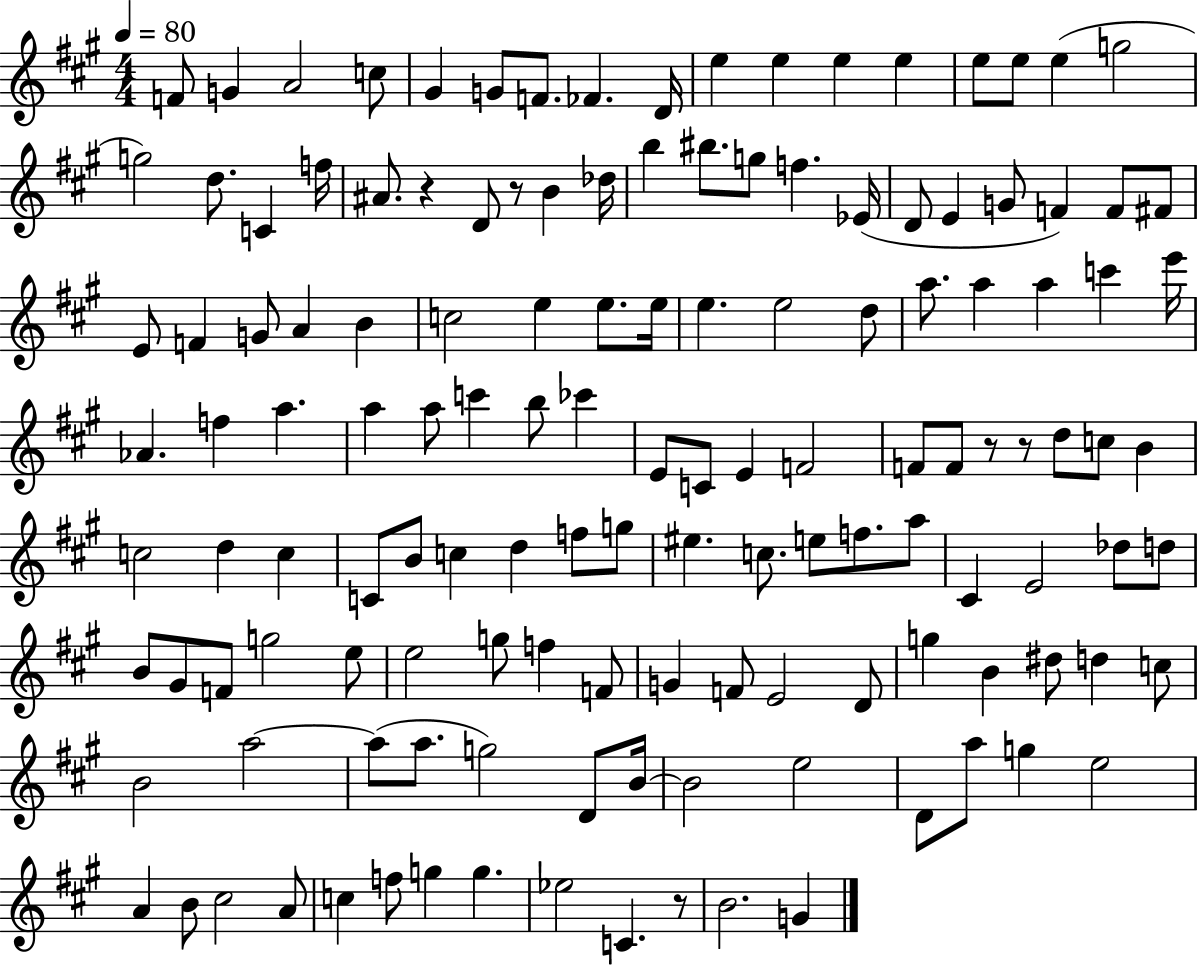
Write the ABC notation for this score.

X:1
T:
M:4/4
L:1/8
Q:1/4=80
K:A
=F =G2 A4 =c | G2 =G =F3/2 _F3 D/2 | e2 e2 e2 e2 | e e (e2 =g4 |
=g4) d3/2 =C2 =f/2 | ^A3/2 z2 D z B2 _d/2 | b2 ^b3/2 =g =f3 (_E/2 | D E2 =G =F2) =F ^F |
E =F2 =G A2 B2 | =c4 e2 e3/2 e/2 | e3 e4 d | a3/2 a2 a2 =c'2 e'/2 |
_A3 =f2 =a3 | a2 a =c'2 b _c'2 | E =C E2 =F4 | =F =F z z d =c B2 |
=c4 d2 =c2 | =C B =c2 d2 =f =g | ^e3 =c3/2 =e =f3/2 a | C2 E4 _d =d |
B G =F =g4 e | e4 =g =f2 =F | =G2 =F E4 D | =g2 B2 ^d =d2 =c |
B4 a4- | (a a3/2 =g4) D B/2- | B4 e4 | D a =g2 e4 |
A2 B c4 A | =c2 =f =g2 =g3 | _e4 =C3 z | B6 =G2 |]